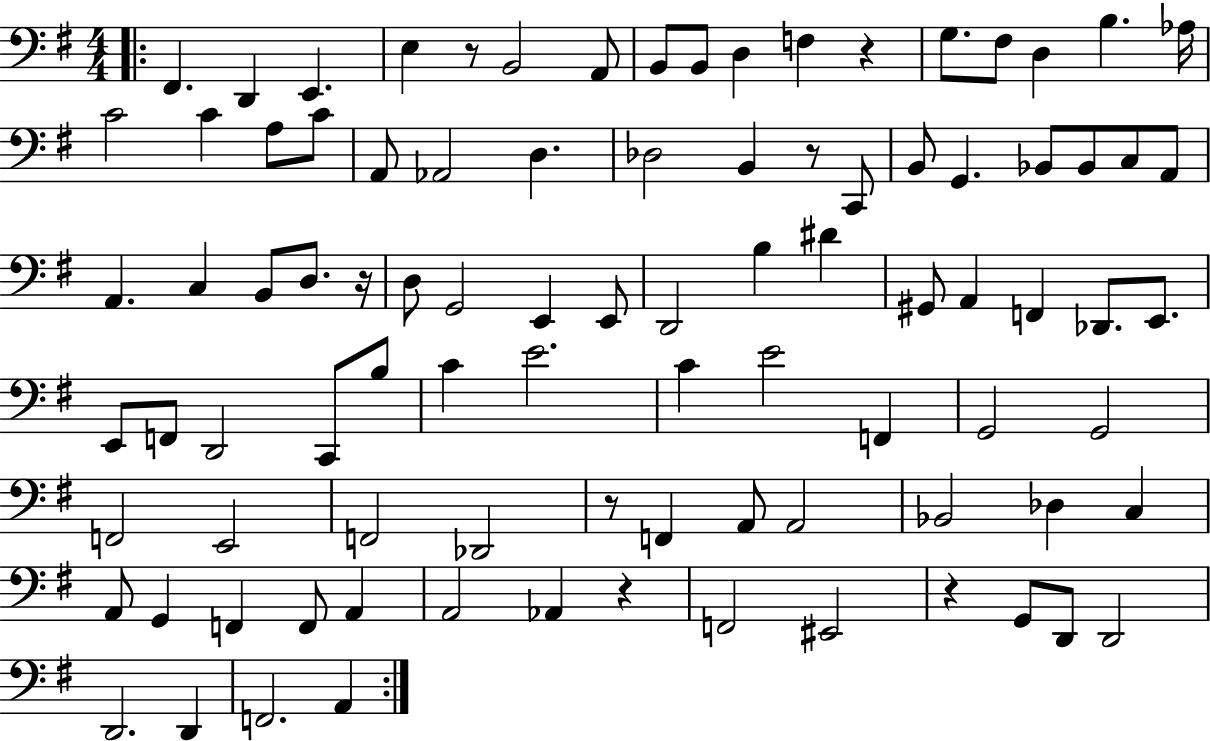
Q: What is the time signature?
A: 4/4